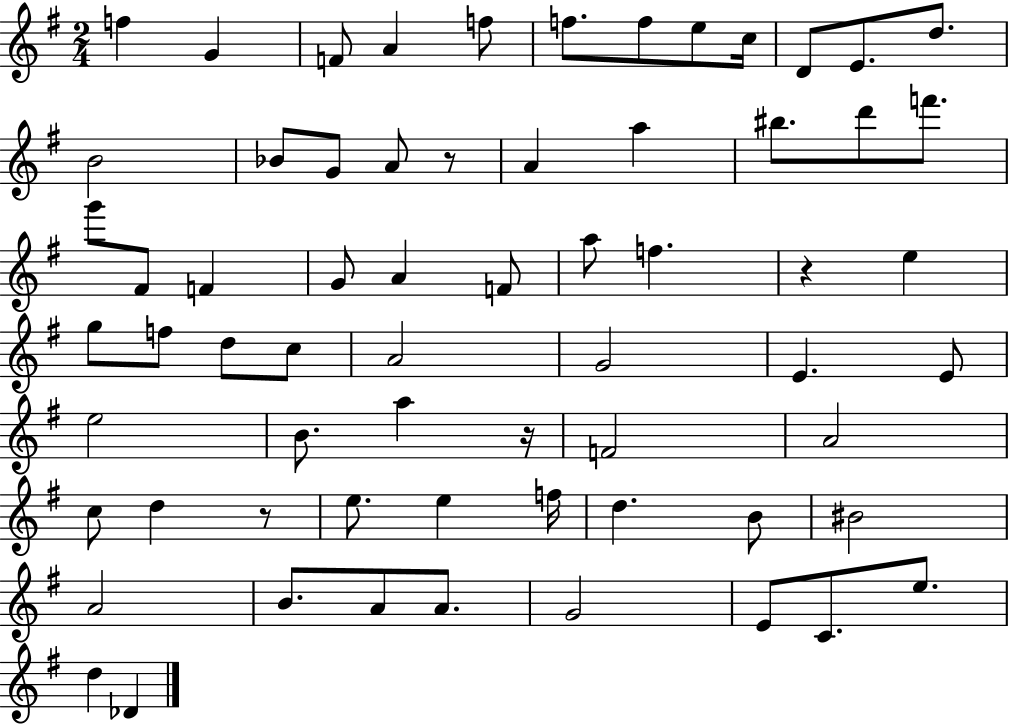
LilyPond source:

{
  \clef treble
  \numericTimeSignature
  \time 2/4
  \key g \major
  f''4 g'4 | f'8 a'4 f''8 | f''8. f''8 e''8 c''16 | d'8 e'8. d''8. | \break b'2 | bes'8 g'8 a'8 r8 | a'4 a''4 | bis''8. d'''8 f'''8. | \break g'''8 fis'8 f'4 | g'8 a'4 f'8 | a''8 f''4. | r4 e''4 | \break g''8 f''8 d''8 c''8 | a'2 | g'2 | e'4. e'8 | \break e''2 | b'8. a''4 r16 | f'2 | a'2 | \break c''8 d''4 r8 | e''8. e''4 f''16 | d''4. b'8 | bis'2 | \break a'2 | b'8. a'8 a'8. | g'2 | e'8 c'8. e''8. | \break d''4 des'4 | \bar "|."
}